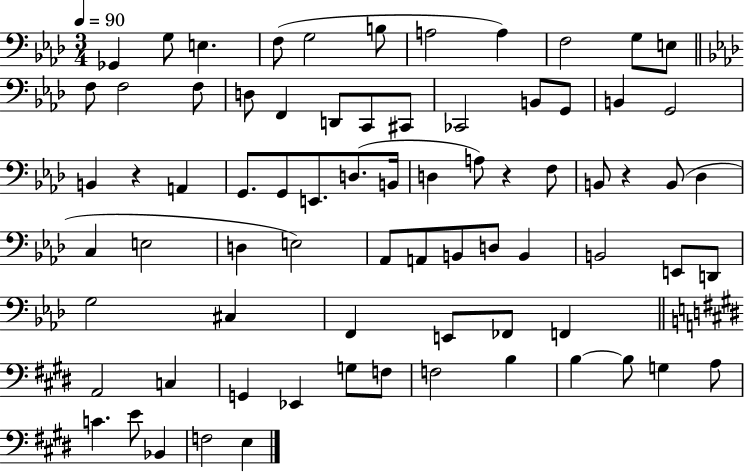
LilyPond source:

{
  \clef bass
  \numericTimeSignature
  \time 3/4
  \key aes \major
  \tempo 4 = 90
  ges,4 g8 e4. | f8( g2 b8 | a2 a4) | f2 g8 e8 | \break \bar "||" \break \key aes \major f8 f2 f8 | d8 f,4 d,8 c,8 cis,8 | ces,2 b,8 g,8 | b,4 g,2 | \break b,4 r4 a,4 | g,8. g,8 e,8. d8.( b,16 | d4 a8) r4 f8 | b,8 r4 b,8( des4 | \break c4 e2 | d4 e2) | aes,8 a,8 b,8 d8 b,4 | b,2 e,8 d,8 | \break g2 cis4 | f,4 e,8 fes,8 f,4 | \bar "||" \break \key e \major a,2 c4 | g,4 ees,4 g8 f8 | f2 b4 | b4~ b8 g4 a8 | \break c'4. e'8 bes,4 | f2 e4 | \bar "|."
}